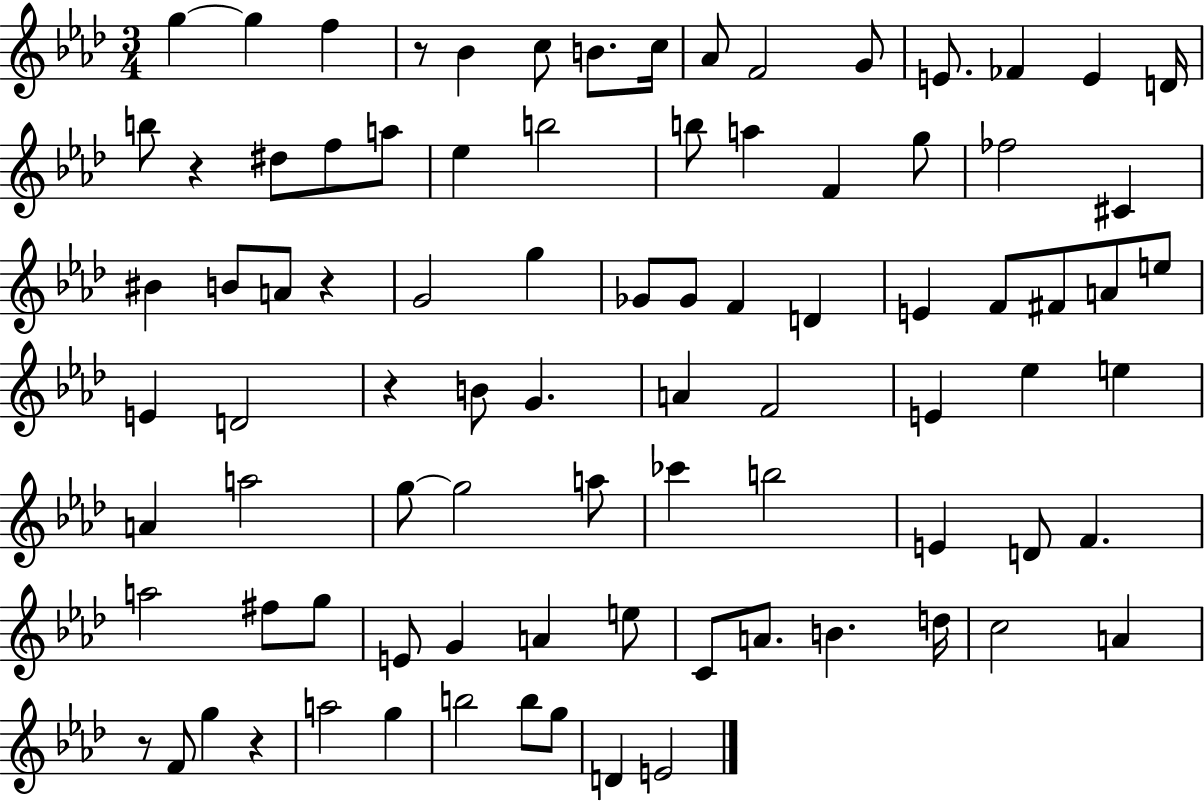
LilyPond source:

{
  \clef treble
  \numericTimeSignature
  \time 3/4
  \key aes \major
  g''4~ g''4 f''4 | r8 bes'4 c''8 b'8. c''16 | aes'8 f'2 g'8 | e'8. fes'4 e'4 d'16 | \break b''8 r4 dis''8 f''8 a''8 | ees''4 b''2 | b''8 a''4 f'4 g''8 | fes''2 cis'4 | \break bis'4 b'8 a'8 r4 | g'2 g''4 | ges'8 ges'8 f'4 d'4 | e'4 f'8 fis'8 a'8 e''8 | \break e'4 d'2 | r4 b'8 g'4. | a'4 f'2 | e'4 ees''4 e''4 | \break a'4 a''2 | g''8~ g''2 a''8 | ces'''4 b''2 | e'4 d'8 f'4. | \break a''2 fis''8 g''8 | e'8 g'4 a'4 e''8 | c'8 a'8. b'4. d''16 | c''2 a'4 | \break r8 f'8 g''4 r4 | a''2 g''4 | b''2 b''8 g''8 | d'4 e'2 | \break \bar "|."
}